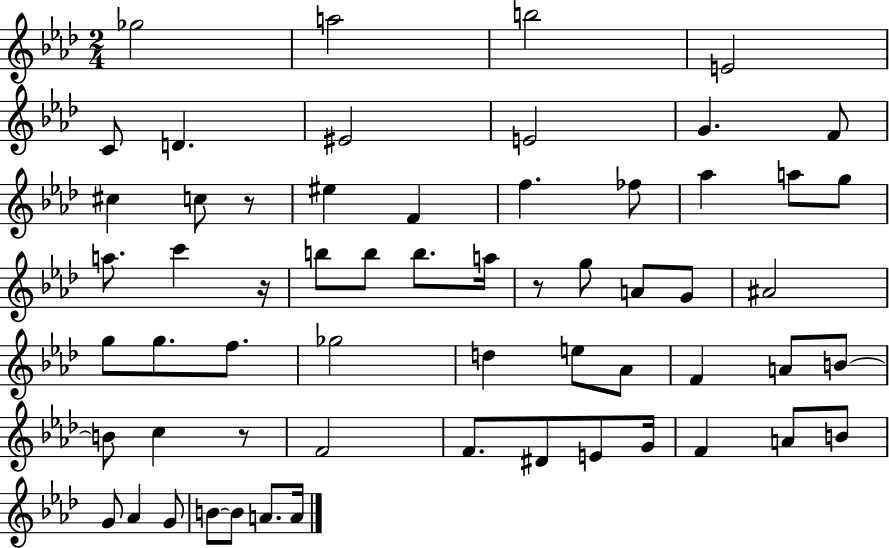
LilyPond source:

{
  \clef treble
  \numericTimeSignature
  \time 2/4
  \key aes \major
  ges''2 | a''2 | b''2 | e'2 | \break c'8 d'4. | eis'2 | e'2 | g'4. f'8 | \break cis''4 c''8 r8 | eis''4 f'4 | f''4. fes''8 | aes''4 a''8 g''8 | \break a''8. c'''4 r16 | b''8 b''8 b''8. a''16 | r8 g''8 a'8 g'8 | ais'2 | \break g''8 g''8. f''8. | ges''2 | d''4 e''8 aes'8 | f'4 a'8 b'8~ | \break b'8 c''4 r8 | f'2 | f'8. dis'8 e'8 g'16 | f'4 a'8 b'8 | \break g'8 aes'4 g'8 | b'8~ b'8 a'8. a'16 | \bar "|."
}